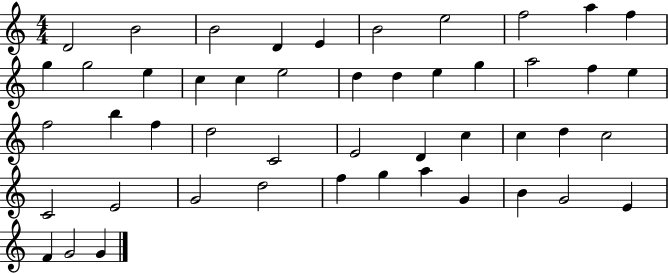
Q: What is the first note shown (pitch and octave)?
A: D4